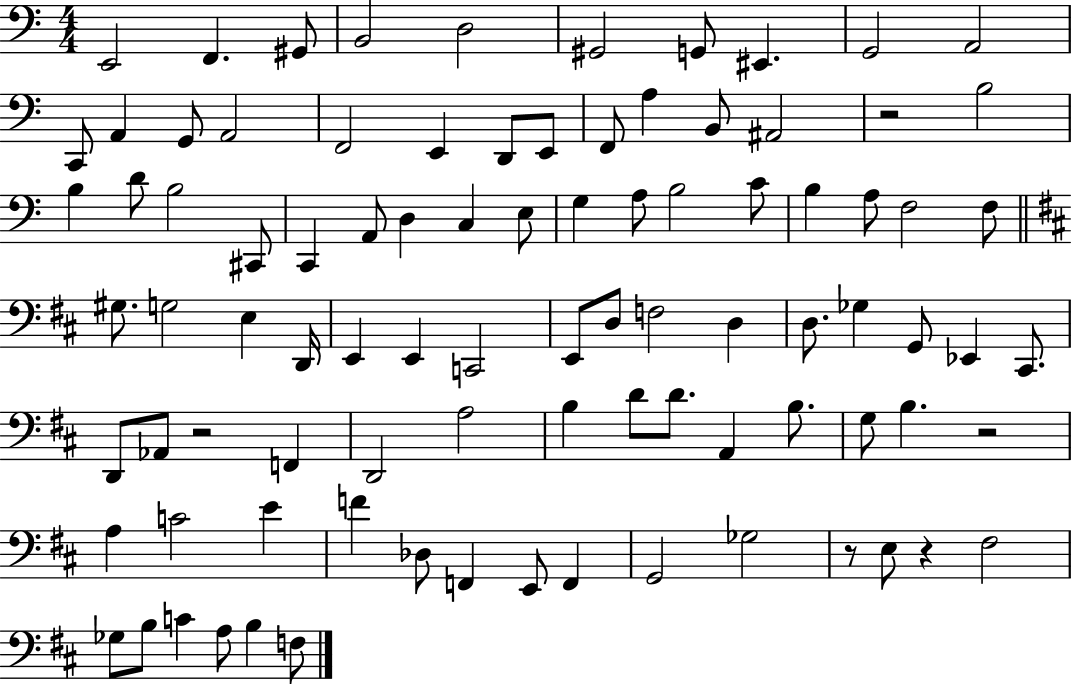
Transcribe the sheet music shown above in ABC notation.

X:1
T:
M:4/4
L:1/8
K:C clef=bass
E,,4 F,,3 ^G,, | B,,4 D,4 | ^G,,4 =G,, ^E,,3 | G,,4 A,,4 |
C,, A,,2 G,, A,,4 | F,,4 E,,2 D,, E,, | F,, A,2 B,, ^A,,4 | z4 B,4 |
B,2 D B,4 ^C,, | C,,2 A,, D,2 C,2 E, | G,2 A, B,4 C | B,2 A, F,4 F, ||
K:D clef=bass
^G,3/2 =G,4 E,2 D,,/2 | E,,2 E,,2 =C,,4 | E,, D, =F,4 D,2 | D,3/2 _G,2 =G,, _E,,2 C,,3/2 |
D,, _A,, z4 =F,,2 | D,,4 A,4 | B,2 D D3/2 A,,2 B,3/2 | G, B,3 z4 |
A,2 =C4 E2 | =F2 _D, =F,,2 E,, =F,,2 | G,,4 _G,4 | z E, z2 F,4 |
_G, B, =C2 A, B,2 =F, |]